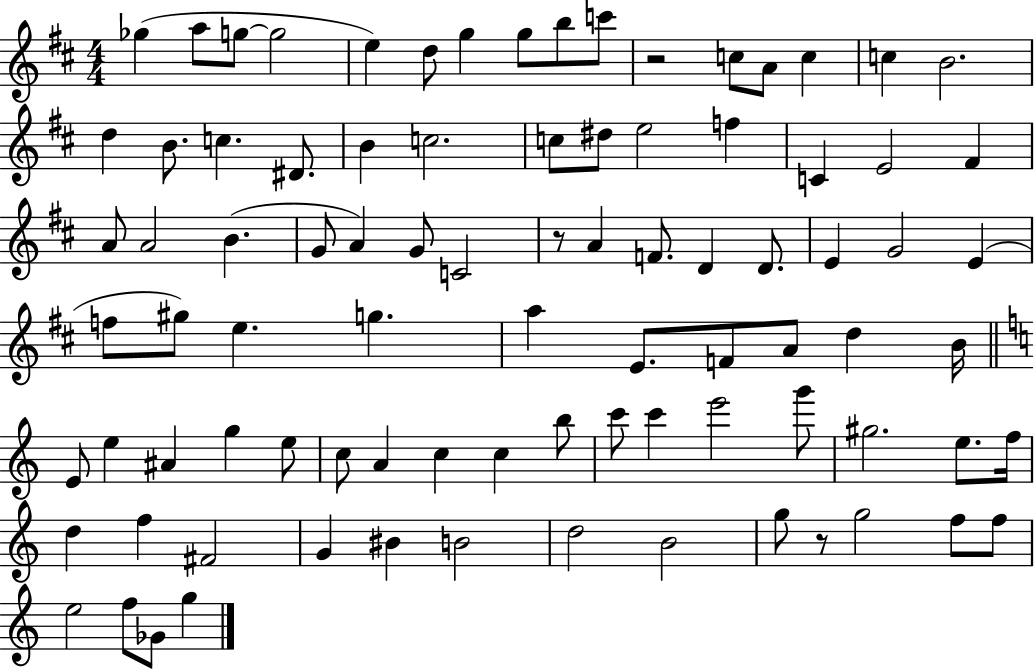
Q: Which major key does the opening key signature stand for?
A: D major